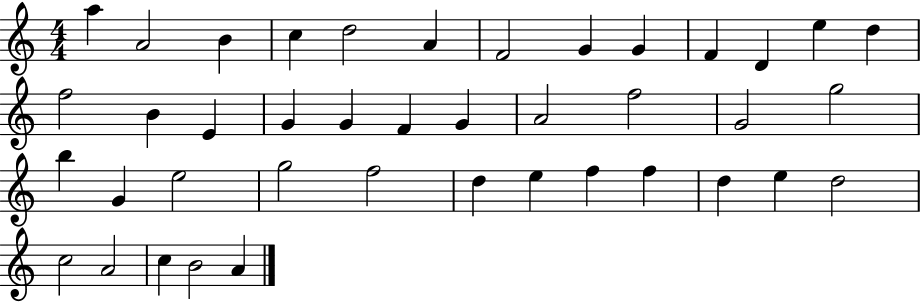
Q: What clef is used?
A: treble